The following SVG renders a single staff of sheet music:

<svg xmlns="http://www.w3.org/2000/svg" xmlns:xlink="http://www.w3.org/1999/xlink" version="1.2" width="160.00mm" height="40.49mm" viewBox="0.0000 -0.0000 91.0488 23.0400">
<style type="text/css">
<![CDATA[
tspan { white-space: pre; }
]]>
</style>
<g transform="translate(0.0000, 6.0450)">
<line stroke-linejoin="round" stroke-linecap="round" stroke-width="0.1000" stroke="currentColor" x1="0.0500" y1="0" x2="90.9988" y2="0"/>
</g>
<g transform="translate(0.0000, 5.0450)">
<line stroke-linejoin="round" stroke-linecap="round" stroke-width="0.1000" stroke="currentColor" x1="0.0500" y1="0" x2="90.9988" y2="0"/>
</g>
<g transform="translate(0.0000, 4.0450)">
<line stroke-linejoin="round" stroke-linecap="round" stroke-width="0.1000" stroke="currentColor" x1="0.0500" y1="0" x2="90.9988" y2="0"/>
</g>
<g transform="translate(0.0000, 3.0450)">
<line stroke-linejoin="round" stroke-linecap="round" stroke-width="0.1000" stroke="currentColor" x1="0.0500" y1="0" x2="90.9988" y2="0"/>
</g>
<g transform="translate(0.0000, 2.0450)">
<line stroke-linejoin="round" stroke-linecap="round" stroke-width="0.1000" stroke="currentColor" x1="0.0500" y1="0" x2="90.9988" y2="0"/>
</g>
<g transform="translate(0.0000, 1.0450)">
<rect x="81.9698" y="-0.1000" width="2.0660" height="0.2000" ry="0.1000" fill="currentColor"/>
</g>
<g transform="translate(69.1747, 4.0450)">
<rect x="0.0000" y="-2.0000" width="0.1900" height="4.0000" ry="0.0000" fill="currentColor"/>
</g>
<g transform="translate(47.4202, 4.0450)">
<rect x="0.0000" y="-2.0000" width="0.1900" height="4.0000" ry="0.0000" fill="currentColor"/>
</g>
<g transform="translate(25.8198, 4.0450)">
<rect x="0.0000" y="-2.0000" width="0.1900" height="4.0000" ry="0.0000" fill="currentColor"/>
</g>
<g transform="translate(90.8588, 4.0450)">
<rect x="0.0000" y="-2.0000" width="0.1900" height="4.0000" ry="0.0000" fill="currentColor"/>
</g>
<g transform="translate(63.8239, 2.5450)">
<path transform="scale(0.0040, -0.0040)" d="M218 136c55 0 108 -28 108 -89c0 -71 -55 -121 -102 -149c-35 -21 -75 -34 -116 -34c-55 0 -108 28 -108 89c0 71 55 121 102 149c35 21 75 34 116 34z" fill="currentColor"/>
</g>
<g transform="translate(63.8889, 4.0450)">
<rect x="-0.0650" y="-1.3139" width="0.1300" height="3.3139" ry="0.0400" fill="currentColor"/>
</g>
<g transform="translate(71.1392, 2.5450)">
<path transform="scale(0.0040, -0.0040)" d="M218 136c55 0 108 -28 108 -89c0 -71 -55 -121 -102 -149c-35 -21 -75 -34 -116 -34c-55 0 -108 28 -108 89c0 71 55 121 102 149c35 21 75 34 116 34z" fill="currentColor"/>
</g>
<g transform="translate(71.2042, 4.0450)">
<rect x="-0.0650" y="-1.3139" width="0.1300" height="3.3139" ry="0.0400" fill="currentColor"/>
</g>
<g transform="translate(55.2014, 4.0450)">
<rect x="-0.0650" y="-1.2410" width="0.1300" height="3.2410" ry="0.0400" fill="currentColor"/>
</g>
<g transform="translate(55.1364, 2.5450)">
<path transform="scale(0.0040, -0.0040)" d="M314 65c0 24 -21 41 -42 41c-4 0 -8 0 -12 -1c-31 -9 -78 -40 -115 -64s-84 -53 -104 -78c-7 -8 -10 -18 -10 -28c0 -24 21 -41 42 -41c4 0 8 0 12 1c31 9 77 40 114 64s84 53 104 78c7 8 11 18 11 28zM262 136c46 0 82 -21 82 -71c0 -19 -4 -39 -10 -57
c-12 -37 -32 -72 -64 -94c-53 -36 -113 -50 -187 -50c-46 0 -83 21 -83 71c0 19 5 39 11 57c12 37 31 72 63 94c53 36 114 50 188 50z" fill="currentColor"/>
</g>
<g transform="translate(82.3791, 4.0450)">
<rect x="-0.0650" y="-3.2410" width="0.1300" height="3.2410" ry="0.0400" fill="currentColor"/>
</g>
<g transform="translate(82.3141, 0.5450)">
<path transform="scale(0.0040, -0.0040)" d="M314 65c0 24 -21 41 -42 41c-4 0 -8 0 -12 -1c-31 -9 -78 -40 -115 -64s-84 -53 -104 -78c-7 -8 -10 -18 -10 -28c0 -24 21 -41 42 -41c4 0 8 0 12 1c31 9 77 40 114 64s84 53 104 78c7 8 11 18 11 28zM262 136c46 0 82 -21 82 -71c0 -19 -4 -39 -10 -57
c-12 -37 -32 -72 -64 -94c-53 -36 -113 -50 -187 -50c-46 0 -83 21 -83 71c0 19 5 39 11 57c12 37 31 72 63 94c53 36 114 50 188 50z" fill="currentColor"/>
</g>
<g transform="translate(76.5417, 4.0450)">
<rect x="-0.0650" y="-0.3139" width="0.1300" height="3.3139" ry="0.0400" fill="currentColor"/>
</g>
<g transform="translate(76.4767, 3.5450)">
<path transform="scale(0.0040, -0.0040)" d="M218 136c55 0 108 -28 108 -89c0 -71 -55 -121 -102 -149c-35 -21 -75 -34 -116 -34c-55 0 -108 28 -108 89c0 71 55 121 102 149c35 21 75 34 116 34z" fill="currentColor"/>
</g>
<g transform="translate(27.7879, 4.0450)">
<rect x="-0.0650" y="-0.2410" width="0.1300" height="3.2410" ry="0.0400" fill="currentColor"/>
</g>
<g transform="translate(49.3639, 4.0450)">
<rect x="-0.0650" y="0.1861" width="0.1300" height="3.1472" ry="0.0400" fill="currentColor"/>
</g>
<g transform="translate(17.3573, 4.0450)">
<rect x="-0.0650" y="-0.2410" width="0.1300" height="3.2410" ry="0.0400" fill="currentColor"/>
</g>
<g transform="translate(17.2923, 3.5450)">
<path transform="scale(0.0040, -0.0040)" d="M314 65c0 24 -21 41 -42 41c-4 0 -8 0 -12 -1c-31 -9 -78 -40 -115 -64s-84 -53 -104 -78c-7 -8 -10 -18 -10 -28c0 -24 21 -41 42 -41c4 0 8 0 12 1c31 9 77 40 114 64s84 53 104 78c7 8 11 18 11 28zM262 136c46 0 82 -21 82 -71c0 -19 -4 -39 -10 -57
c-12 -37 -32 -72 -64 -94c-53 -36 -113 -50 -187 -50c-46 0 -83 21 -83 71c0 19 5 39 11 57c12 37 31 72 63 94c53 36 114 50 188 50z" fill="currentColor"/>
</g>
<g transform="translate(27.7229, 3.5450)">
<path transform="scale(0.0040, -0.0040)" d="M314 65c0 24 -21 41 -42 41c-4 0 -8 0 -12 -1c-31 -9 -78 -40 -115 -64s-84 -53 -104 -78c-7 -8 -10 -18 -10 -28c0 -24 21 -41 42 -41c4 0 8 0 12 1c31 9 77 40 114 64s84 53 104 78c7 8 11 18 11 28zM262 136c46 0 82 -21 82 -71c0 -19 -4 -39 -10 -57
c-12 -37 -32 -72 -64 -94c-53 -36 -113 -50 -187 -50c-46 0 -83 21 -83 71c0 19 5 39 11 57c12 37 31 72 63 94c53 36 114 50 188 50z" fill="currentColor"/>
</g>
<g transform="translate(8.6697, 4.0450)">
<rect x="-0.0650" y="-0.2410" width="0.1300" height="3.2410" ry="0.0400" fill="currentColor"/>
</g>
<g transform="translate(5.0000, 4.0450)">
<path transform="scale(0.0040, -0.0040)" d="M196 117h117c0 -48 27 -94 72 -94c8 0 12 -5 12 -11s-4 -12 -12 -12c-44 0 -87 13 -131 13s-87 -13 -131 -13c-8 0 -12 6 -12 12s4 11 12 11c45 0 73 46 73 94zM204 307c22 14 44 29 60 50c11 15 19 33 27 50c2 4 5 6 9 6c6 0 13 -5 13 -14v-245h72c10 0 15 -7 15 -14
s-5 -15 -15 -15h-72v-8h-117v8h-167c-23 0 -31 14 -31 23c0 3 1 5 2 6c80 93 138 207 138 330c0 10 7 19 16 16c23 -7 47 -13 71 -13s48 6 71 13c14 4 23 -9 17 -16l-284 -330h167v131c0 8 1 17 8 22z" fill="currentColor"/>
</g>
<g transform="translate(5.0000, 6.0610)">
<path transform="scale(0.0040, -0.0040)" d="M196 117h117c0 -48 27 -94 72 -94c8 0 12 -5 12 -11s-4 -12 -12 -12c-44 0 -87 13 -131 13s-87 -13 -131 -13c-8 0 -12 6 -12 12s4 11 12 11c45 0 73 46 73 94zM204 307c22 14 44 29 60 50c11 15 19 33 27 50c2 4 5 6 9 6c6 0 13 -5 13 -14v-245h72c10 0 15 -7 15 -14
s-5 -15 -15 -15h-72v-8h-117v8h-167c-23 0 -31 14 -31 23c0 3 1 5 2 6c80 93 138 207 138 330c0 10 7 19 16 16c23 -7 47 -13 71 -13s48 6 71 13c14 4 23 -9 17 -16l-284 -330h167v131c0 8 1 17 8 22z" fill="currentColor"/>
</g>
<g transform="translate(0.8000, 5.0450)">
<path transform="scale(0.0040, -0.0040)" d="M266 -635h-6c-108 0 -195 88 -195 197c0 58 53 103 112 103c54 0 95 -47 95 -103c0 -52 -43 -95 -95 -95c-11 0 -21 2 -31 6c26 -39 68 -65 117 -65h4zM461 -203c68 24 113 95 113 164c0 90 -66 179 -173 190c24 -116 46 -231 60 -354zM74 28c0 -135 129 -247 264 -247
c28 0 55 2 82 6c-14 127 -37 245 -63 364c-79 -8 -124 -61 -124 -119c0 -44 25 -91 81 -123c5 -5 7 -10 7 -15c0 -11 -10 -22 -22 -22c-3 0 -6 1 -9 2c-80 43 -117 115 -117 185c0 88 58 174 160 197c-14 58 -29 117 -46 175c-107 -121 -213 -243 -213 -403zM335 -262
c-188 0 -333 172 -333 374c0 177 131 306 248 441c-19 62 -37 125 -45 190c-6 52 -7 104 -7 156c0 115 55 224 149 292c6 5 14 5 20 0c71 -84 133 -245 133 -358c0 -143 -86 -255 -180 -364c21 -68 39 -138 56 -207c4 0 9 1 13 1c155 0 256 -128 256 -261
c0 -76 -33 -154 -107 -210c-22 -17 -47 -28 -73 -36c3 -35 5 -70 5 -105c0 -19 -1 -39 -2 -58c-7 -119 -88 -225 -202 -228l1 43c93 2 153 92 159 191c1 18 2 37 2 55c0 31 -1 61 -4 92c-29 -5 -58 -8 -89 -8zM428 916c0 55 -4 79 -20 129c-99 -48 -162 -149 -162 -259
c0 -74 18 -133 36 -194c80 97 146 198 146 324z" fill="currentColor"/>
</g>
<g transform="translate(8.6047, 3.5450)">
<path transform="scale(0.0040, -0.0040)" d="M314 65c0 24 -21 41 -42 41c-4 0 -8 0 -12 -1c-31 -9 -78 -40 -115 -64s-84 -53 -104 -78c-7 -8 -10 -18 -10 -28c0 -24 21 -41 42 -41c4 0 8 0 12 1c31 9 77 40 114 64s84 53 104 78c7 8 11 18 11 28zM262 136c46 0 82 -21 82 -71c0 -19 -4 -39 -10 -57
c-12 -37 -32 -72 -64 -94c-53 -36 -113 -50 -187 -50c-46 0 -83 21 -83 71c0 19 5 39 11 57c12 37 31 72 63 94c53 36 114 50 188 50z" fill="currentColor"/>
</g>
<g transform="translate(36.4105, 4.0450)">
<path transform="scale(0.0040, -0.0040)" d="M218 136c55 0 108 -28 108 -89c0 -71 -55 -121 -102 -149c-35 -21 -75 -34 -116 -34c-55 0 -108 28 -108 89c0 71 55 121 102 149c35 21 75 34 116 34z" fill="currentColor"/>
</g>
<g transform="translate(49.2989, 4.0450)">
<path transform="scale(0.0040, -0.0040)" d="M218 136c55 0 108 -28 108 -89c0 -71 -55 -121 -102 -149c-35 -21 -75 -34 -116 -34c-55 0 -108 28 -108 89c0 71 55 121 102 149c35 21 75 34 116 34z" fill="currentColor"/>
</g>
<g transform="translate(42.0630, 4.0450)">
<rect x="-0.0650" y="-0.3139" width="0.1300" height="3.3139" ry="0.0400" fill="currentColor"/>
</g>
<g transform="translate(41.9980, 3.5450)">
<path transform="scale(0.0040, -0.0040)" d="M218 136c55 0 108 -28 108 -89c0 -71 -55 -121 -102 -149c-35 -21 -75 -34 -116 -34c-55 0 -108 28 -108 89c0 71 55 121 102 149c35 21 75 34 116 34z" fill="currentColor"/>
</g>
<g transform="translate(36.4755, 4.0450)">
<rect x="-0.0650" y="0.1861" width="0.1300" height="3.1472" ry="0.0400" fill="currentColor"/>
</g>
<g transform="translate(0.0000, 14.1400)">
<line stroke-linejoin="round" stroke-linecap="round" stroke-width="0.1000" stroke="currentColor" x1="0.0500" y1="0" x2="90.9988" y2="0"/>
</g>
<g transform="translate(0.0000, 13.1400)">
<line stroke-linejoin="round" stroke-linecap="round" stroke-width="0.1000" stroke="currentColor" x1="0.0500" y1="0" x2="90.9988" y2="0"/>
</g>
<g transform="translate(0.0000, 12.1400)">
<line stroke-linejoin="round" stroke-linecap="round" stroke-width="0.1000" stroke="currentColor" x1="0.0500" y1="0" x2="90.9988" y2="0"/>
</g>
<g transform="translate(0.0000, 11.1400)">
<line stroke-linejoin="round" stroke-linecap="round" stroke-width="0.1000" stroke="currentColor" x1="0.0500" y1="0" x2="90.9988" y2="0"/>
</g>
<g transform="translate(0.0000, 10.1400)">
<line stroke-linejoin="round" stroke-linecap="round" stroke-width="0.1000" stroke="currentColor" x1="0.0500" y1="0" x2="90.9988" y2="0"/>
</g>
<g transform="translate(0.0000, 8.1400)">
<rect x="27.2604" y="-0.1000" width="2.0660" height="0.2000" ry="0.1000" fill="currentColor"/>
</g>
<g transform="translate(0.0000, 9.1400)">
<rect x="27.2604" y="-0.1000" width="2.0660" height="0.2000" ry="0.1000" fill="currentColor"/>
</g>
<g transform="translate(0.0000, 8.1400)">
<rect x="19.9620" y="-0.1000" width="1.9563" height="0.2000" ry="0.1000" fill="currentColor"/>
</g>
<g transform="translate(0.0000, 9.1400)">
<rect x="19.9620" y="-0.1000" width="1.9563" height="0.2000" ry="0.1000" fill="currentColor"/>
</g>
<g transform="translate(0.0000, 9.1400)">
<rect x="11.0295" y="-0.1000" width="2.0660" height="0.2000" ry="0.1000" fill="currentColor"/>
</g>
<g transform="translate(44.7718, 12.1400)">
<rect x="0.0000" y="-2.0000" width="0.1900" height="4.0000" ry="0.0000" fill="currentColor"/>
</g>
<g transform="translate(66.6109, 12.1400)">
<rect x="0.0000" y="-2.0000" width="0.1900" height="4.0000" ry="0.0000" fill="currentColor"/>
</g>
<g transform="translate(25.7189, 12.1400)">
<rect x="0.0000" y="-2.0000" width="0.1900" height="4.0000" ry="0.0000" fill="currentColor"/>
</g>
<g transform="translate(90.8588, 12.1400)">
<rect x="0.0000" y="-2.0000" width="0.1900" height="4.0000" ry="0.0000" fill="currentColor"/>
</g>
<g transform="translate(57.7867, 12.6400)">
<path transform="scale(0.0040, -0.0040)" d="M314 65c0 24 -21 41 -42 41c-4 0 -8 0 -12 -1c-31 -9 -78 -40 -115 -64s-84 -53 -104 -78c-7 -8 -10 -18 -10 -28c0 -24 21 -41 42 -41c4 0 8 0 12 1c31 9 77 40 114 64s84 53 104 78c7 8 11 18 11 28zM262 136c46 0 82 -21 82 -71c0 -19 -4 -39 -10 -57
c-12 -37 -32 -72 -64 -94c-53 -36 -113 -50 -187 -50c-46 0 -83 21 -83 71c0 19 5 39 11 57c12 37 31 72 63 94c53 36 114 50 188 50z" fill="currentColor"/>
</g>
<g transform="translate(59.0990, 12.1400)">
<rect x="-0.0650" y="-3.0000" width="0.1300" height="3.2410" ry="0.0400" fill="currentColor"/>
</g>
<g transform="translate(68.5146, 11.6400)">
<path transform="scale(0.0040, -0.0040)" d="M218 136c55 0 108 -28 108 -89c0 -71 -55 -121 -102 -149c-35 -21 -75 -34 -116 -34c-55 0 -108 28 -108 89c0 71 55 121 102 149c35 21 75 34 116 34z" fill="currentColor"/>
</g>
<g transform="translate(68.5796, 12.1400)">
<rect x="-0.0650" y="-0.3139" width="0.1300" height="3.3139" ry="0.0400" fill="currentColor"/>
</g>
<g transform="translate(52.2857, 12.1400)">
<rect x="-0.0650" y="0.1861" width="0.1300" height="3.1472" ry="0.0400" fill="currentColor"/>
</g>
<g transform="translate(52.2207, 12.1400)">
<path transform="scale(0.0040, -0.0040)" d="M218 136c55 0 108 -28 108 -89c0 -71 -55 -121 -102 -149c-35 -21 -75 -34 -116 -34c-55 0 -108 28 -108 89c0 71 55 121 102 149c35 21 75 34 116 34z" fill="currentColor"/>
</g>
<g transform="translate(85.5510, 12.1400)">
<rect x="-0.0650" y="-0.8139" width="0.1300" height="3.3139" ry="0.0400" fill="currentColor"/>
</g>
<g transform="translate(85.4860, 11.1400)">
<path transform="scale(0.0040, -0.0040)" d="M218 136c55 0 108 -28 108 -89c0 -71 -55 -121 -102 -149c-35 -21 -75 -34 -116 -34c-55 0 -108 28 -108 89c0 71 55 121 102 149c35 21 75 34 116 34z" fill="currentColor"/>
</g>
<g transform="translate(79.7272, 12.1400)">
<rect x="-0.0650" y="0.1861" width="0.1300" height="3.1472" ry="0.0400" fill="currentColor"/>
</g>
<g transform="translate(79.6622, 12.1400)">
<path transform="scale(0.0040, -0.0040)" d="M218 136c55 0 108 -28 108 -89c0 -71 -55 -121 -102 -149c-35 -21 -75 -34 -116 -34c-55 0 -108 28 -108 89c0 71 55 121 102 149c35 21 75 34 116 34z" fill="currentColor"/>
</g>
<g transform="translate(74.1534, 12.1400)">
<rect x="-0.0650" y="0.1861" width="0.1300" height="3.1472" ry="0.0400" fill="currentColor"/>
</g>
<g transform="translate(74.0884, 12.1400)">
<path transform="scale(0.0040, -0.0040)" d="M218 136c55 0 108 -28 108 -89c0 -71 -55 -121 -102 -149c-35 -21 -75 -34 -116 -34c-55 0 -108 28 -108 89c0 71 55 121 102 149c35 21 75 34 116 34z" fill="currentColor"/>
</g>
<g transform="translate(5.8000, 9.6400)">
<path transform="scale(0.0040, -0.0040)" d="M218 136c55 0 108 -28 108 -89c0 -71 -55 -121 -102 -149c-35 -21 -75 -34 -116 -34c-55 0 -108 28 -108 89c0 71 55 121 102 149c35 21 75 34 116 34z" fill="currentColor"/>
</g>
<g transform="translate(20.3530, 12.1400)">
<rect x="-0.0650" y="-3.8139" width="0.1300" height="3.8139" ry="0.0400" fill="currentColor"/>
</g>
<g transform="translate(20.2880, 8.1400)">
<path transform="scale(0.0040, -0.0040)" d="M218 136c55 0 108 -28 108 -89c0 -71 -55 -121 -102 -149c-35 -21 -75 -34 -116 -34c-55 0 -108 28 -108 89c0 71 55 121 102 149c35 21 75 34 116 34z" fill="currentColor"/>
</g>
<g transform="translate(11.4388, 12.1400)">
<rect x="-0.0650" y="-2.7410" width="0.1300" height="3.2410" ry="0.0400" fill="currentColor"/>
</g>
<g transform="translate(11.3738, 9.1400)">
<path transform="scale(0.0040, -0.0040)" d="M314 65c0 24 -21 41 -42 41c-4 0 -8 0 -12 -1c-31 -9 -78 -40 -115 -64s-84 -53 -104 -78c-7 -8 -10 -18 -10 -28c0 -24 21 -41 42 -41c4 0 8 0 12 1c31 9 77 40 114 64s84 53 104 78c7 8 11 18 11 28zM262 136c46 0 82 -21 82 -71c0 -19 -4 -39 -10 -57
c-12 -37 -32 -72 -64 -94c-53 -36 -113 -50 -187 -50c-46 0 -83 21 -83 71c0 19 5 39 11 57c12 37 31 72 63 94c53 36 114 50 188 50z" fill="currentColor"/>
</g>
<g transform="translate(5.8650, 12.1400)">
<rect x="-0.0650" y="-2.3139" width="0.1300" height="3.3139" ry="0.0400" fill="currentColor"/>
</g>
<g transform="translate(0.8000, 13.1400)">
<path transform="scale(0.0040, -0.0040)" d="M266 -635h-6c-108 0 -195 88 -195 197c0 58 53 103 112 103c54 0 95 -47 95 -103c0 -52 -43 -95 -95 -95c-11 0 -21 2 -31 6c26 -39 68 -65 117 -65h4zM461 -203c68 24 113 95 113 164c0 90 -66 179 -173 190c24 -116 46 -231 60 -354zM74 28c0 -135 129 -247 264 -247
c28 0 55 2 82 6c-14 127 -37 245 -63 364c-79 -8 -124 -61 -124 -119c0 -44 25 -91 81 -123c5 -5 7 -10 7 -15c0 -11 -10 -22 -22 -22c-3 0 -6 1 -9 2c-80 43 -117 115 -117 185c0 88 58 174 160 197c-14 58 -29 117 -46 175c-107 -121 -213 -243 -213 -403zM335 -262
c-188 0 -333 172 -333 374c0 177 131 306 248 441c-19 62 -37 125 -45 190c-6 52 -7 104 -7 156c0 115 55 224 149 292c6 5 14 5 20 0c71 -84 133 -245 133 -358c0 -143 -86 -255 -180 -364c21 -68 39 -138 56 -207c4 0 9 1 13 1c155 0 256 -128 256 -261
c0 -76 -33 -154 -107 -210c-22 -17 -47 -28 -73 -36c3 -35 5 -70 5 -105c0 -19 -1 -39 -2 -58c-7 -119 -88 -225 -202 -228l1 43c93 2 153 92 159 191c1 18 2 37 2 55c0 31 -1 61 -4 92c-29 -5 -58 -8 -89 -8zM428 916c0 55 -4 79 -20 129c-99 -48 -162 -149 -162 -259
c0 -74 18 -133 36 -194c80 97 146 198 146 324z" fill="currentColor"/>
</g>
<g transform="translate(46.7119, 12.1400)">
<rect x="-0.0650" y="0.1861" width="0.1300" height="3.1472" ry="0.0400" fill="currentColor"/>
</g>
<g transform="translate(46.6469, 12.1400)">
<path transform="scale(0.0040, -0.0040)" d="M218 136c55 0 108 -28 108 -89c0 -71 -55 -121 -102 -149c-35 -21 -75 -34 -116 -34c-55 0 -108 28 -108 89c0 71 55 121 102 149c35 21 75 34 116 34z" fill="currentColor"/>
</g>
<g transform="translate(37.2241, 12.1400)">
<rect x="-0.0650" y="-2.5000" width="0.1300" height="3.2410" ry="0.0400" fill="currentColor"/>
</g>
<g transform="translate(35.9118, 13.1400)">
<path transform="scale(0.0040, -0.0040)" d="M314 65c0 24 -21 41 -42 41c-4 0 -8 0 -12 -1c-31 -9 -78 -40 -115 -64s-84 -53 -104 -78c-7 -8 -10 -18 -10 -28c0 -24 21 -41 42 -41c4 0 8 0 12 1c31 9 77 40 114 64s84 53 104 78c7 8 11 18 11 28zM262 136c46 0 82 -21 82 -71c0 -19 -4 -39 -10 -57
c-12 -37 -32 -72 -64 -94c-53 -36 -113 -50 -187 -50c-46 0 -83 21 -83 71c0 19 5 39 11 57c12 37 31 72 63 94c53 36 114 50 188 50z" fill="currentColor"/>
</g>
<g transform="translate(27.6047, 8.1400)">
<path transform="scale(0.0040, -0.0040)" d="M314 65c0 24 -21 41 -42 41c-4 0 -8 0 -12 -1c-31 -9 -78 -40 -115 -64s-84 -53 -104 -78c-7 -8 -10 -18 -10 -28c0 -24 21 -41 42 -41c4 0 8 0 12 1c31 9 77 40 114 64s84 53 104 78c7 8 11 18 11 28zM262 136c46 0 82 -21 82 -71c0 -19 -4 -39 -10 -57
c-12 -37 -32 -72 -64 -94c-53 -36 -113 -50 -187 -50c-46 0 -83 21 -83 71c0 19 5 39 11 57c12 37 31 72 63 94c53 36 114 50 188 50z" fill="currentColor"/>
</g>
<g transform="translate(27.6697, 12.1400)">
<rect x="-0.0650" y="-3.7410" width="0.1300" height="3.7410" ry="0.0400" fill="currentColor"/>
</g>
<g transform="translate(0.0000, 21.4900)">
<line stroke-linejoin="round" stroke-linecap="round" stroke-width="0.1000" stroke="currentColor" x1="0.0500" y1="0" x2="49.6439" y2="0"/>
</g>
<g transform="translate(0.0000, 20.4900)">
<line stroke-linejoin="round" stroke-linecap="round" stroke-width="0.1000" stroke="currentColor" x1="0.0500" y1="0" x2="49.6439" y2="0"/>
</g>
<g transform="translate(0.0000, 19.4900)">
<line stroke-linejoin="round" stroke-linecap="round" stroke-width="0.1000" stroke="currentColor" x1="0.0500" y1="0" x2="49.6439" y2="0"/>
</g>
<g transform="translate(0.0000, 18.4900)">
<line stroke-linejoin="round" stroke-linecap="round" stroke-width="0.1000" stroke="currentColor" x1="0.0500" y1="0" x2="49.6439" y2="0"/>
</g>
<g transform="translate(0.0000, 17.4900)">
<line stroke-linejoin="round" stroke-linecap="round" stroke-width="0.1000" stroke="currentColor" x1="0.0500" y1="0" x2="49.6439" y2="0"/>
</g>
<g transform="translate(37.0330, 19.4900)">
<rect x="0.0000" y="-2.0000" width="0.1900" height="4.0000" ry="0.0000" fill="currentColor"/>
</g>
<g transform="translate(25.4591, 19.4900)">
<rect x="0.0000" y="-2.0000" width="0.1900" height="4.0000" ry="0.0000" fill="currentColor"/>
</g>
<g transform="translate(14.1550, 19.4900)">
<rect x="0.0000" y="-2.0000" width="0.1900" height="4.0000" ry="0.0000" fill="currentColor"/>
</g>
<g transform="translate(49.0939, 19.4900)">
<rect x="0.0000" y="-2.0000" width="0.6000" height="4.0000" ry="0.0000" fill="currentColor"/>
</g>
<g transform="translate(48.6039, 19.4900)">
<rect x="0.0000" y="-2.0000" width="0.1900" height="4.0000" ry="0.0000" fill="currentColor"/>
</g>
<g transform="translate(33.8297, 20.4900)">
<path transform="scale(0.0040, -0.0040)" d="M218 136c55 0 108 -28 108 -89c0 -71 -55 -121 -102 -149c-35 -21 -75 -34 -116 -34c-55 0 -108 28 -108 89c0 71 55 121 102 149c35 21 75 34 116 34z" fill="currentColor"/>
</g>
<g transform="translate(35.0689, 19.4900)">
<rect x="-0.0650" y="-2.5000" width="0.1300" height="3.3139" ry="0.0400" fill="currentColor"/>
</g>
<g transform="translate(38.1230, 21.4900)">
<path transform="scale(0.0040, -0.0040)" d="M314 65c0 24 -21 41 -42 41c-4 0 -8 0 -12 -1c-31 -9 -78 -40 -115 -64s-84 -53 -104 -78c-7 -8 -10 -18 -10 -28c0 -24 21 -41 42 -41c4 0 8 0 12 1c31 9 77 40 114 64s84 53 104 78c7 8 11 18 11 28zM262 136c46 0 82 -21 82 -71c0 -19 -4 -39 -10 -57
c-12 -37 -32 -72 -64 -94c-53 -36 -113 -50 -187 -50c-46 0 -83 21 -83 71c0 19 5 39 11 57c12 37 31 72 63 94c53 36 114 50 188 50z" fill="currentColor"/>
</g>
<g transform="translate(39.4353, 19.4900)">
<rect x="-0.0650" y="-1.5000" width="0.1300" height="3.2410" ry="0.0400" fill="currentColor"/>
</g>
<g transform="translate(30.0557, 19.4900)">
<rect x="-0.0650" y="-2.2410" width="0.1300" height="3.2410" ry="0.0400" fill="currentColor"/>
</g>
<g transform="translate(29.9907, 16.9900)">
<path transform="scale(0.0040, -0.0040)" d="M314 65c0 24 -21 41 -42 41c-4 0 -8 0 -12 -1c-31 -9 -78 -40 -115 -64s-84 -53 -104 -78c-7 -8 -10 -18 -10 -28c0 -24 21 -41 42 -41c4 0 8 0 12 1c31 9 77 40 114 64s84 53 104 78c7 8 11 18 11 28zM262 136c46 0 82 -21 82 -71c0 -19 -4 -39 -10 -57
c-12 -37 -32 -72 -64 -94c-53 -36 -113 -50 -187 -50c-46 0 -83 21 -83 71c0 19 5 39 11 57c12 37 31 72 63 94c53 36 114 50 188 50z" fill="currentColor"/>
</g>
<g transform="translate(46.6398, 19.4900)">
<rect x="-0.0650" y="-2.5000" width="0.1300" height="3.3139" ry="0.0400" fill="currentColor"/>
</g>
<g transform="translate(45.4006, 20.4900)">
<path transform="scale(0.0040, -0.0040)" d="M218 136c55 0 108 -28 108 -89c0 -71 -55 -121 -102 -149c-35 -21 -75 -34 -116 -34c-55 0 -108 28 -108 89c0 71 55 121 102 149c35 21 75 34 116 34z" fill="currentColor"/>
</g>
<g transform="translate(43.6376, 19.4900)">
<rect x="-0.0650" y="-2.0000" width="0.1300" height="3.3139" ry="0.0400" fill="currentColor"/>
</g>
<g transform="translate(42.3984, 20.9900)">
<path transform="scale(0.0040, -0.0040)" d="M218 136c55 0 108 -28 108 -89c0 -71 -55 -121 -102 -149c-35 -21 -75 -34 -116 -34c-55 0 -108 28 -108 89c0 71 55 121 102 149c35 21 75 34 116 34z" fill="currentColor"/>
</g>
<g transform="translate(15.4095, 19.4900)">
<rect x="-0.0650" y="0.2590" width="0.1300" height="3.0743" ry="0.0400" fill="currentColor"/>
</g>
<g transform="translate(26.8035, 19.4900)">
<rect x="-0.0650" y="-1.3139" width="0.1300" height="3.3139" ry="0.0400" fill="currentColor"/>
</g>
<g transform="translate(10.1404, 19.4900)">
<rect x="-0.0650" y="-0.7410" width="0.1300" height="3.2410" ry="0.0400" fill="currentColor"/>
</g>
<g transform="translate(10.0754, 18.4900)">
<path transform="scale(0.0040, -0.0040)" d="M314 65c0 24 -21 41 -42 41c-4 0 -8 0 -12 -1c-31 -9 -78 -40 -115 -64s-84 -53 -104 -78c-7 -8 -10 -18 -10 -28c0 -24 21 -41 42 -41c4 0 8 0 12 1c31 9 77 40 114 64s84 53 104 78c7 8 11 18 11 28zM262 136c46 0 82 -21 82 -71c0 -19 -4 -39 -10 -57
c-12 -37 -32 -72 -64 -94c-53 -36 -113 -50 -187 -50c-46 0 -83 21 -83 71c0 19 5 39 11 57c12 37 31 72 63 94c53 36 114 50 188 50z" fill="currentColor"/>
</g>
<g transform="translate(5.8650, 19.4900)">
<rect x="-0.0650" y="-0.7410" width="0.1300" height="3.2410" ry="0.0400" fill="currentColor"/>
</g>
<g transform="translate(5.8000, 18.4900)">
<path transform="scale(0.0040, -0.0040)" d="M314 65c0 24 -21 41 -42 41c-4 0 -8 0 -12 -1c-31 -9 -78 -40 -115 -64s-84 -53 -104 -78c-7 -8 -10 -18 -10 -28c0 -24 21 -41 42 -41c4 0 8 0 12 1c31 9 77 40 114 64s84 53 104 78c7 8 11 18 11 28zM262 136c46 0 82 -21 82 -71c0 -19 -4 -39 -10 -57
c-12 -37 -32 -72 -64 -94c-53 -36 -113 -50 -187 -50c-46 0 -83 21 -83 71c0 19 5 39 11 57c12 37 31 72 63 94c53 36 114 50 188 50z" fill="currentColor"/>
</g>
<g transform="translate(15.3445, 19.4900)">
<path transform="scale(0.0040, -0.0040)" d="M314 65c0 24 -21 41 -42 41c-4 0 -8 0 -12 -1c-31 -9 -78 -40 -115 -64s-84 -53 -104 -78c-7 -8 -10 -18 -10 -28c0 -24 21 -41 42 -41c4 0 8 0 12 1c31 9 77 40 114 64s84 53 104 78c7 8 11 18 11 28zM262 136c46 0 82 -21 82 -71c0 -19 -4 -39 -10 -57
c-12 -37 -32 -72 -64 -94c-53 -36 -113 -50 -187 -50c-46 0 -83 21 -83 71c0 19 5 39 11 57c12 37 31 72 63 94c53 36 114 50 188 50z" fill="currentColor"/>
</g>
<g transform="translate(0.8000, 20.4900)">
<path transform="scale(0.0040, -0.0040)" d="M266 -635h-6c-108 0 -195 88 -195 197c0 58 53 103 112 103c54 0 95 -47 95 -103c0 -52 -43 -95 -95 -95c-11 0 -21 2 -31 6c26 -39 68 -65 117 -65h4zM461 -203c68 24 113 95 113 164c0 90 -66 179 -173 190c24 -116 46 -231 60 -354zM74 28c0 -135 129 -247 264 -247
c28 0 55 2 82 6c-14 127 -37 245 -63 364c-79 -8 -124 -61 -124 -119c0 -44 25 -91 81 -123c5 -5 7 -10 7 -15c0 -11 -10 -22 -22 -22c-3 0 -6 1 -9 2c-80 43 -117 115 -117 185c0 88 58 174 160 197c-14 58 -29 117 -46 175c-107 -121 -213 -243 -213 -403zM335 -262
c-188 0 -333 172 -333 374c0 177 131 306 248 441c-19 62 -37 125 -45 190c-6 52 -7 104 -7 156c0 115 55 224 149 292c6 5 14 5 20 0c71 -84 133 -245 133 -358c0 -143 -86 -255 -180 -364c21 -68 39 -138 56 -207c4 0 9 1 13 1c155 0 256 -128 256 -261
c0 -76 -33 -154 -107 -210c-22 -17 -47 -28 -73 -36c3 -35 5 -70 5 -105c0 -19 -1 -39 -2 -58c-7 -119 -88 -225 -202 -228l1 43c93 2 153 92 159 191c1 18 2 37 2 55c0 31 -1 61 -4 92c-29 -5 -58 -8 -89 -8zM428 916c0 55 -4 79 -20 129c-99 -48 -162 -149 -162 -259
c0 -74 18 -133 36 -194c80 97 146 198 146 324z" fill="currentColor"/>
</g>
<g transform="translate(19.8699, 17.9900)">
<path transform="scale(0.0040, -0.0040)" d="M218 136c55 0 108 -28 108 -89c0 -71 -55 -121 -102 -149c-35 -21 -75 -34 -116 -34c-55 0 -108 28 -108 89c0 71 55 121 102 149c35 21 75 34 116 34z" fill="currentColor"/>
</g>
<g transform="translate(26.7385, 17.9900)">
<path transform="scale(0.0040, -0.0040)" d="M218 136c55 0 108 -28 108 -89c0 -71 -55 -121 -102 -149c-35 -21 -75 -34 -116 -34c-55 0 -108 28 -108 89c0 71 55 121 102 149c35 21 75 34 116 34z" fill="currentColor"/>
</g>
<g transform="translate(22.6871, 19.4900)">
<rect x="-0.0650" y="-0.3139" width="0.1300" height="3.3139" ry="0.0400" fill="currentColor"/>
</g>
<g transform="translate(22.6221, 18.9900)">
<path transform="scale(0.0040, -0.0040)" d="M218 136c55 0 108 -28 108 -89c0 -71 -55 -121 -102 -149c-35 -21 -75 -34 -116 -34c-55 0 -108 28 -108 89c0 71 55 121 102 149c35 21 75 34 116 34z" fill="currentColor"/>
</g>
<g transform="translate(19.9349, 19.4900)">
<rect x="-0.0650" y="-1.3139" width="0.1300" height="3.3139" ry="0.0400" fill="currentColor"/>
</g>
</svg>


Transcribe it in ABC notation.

X:1
T:
M:4/4
L:1/8
K:C
c4 c4 | c4 B2 c2 | B2 e4 e2 | e2 c2 b4 |
g2 a4 c'2 | c'4 G4 | B2 B2 A4 | c2 B2 B2 d2 |
d4 d4 | B4 e2 c2 | e2 g4 G2 | E4 F2 G2 |]